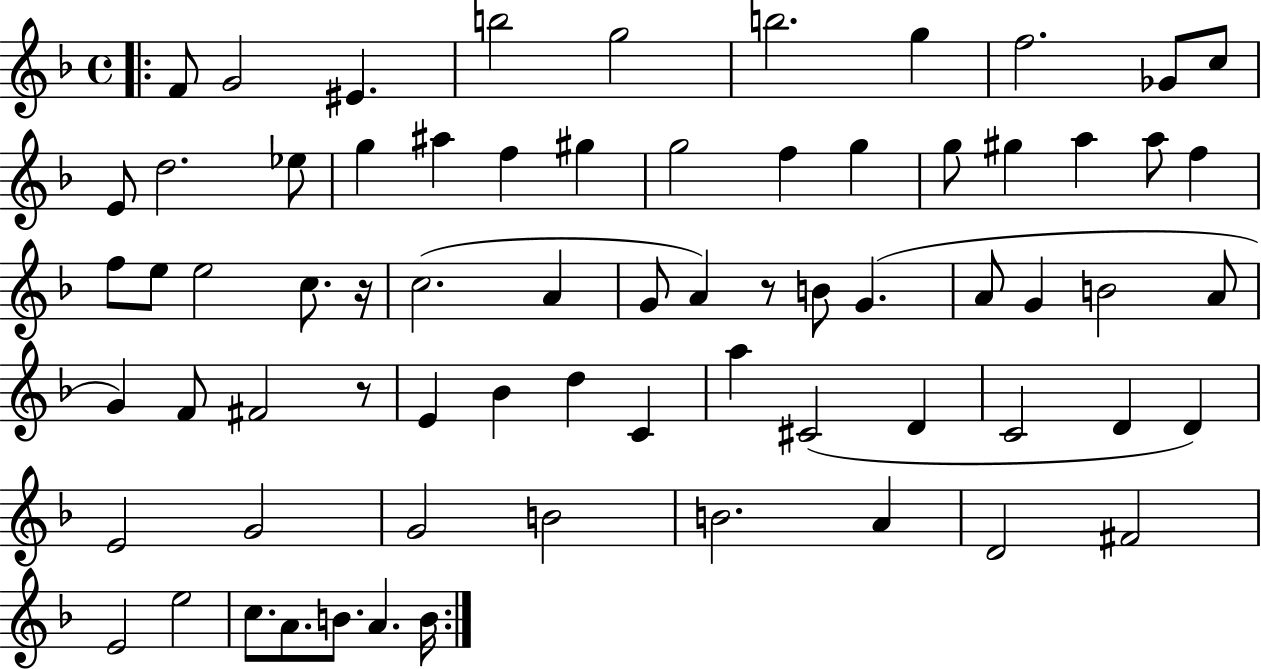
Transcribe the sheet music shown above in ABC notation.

X:1
T:
M:C
L:1/8
K:F
|: F G4 ^E3 | =b4 g4 | =b6 g2 | f6 _G c |
E d6 _e | g2 ^a2 f2 ^g2 | g4 f2 g2 | g ^g2 a2 a f2 |
f e e4 c3/2 z/2 | (c6 A2 | G A2) z =B (G3 | A G2 =B4 A |
G2) F ^F4 z | E2 B2 d2 C2 | a2 (^C4 D2 | C4 D2 D2) |
E4 G4 | G4 =B4 | =B6 A2 | D4 ^F4 |
E4 e4 | c3/2 A3/2 =B3/2 A3 =B/2 :|